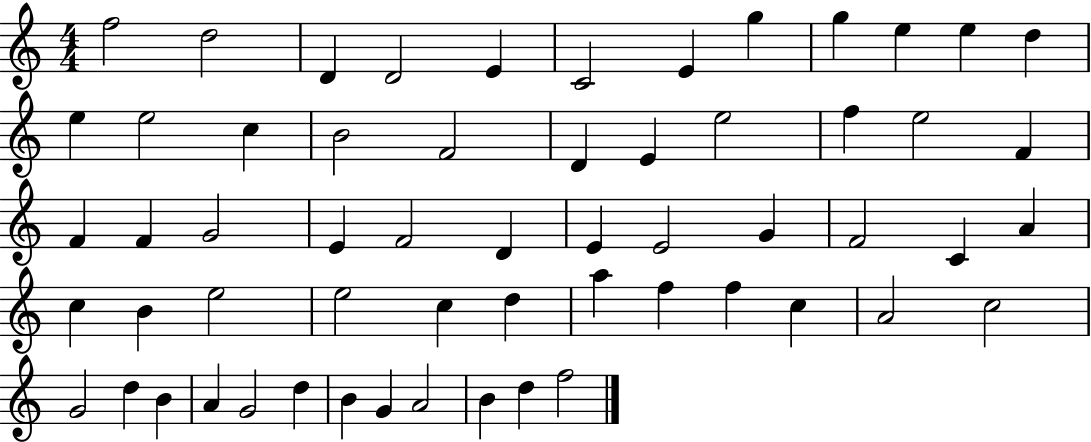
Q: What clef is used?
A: treble